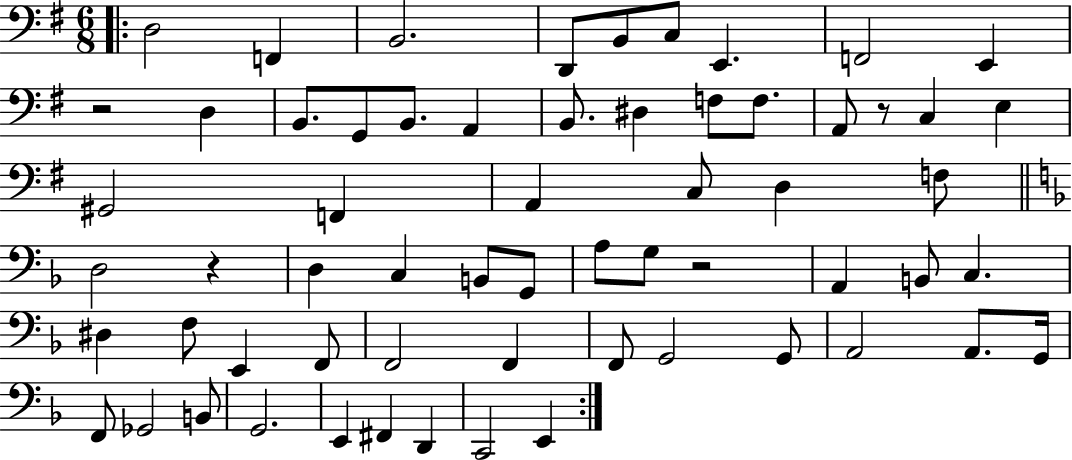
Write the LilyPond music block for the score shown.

{
  \clef bass
  \numericTimeSignature
  \time 6/8
  \key g \major
  \repeat volta 2 { \bar ".|:" d2 f,4 | b,2. | d,8 b,8 c8 e,4. | f,2 e,4 | \break r2 d4 | b,8. g,8 b,8. a,4 | b,8. dis4 f8 f8. | a,8 r8 c4 e4 | \break gis,2 f,4 | a,4 c8 d4 f8 | \bar "||" \break \key d \minor d2 r4 | d4 c4 b,8 g,8 | a8 g8 r2 | a,4 b,8 c4. | \break dis4 f8 e,4 f,8 | f,2 f,4 | f,8 g,2 g,8 | a,2 a,8. g,16 | \break f,8 ges,2 b,8 | g,2. | e,4 fis,4 d,4 | c,2 e,4 | \break }
}